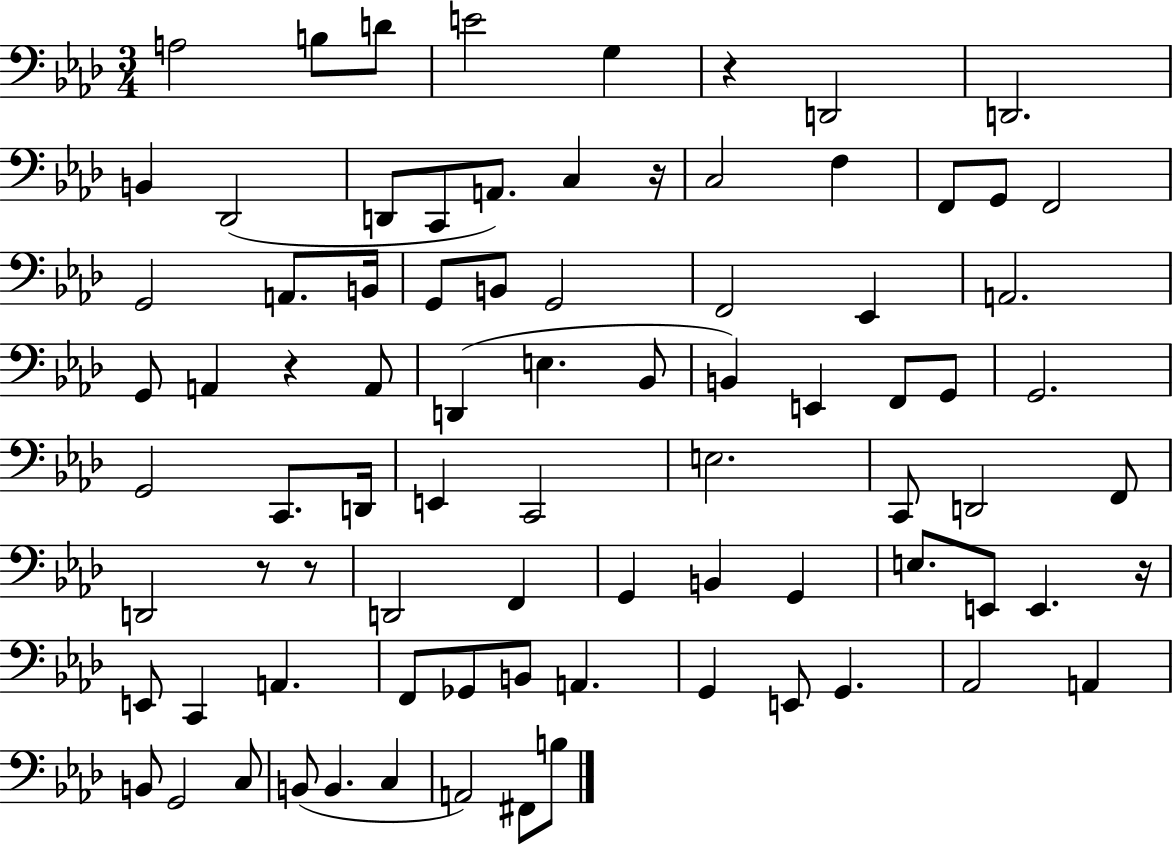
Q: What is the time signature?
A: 3/4